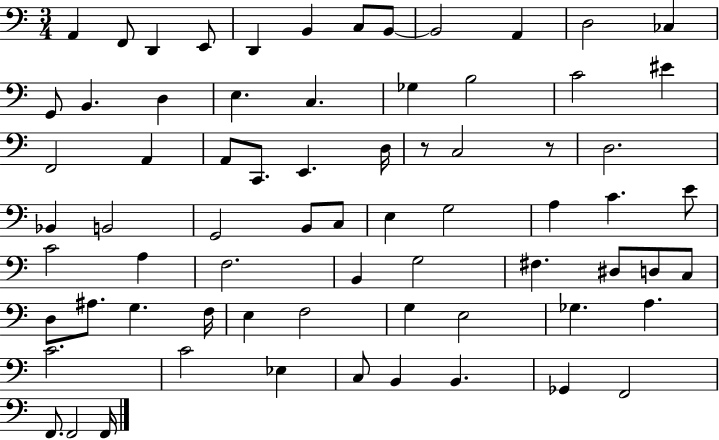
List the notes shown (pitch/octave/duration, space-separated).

A2/q F2/e D2/q E2/e D2/q B2/q C3/e B2/e B2/h A2/q D3/h Cb3/q G2/e B2/q. D3/q E3/q. C3/q. Gb3/q B3/h C4/h E#4/q F2/h A2/q A2/e C2/e. E2/q. D3/s R/e C3/h R/e D3/h. Bb2/q B2/h G2/h B2/e C3/e E3/q G3/h A3/q C4/q. E4/e C4/h A3/q F3/h. B2/q G3/h F#3/q. D#3/e D3/e C3/e D3/e A#3/e. G3/q. F3/s E3/q F3/h G3/q E3/h Gb3/q. A3/q. C4/h. C4/h Eb3/q C3/e B2/q B2/q. Gb2/q F2/h F2/e. F2/h F2/s